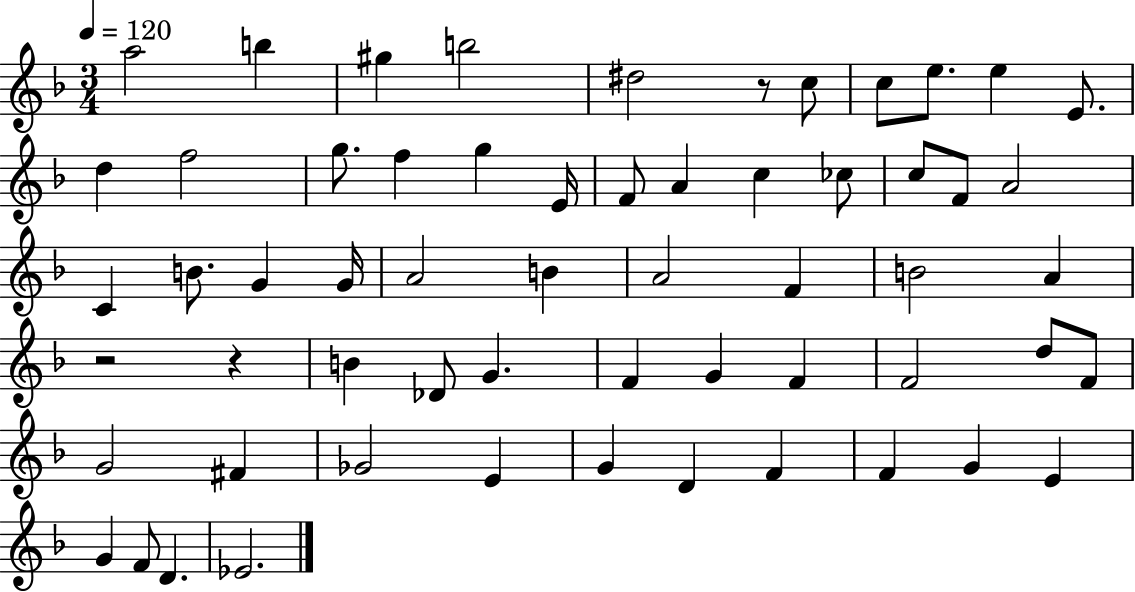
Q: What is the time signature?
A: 3/4